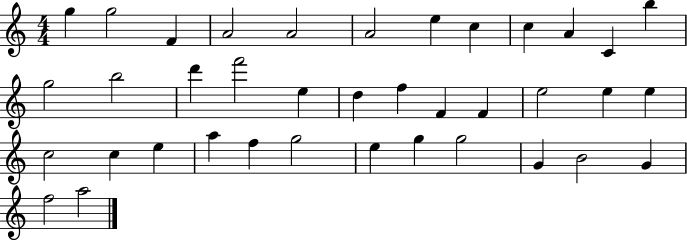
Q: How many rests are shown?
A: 0